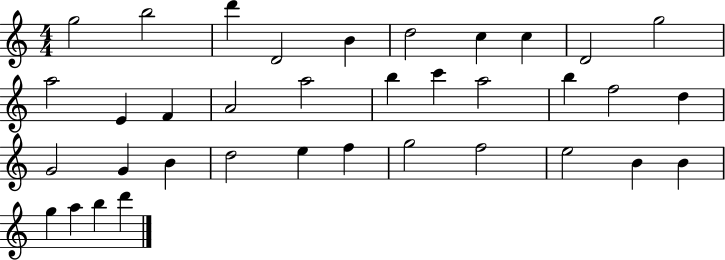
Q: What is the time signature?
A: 4/4